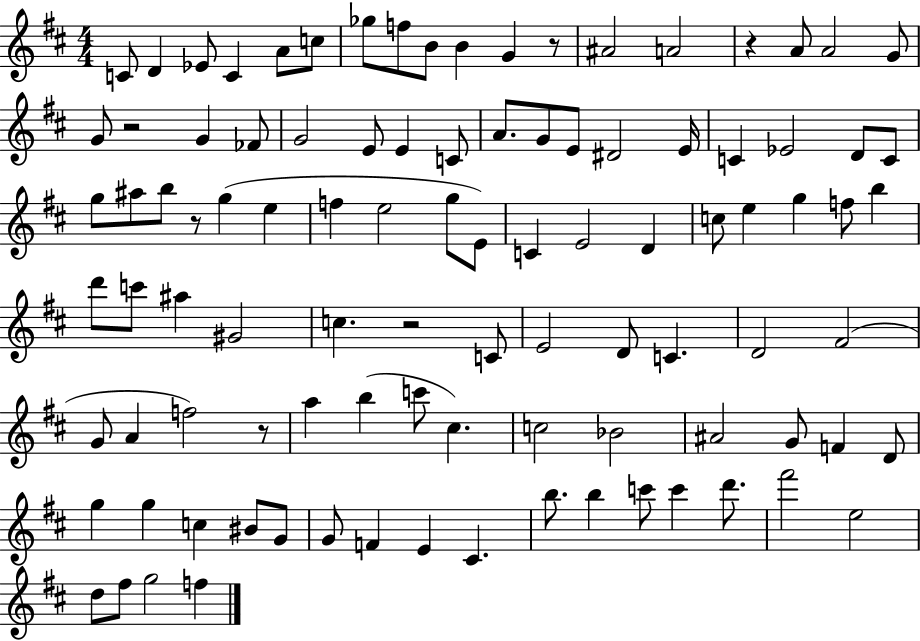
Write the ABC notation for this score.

X:1
T:
M:4/4
L:1/8
K:D
=C D2 _E =C2 A =c | _g =f B B2 =G2 z | ^A4 =A4 | z2 A A4 G |
G z4 G2 _F | G4 E E2 =C | A3/2 G E ^D4 E/2 | =C2 _E4 D =C |
g ^a b z (g2 e2 | =f2 e4 g E) | =C2 E4 D2 | =c e2 g2 =f b2 |
d' =c' ^a2 ^G4 | =c3 z4 =C | E4 D =C3 | D4 (F4 |
G A2 =f4) z | a2 (b2 =c' ^c3) | =c4 _B4 | ^A4 G =F2 D |
g2 g2 =c2 ^B G | G =F2 E2 C3 | b3/2 b2 =c' =c'2 d'3/2 | f'4 e4 |
d f g4 =f2 |]